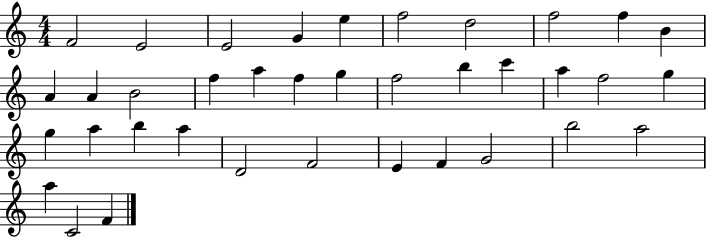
{
  \clef treble
  \numericTimeSignature
  \time 4/4
  \key c \major
  f'2 e'2 | e'2 g'4 e''4 | f''2 d''2 | f''2 f''4 b'4 | \break a'4 a'4 b'2 | f''4 a''4 f''4 g''4 | f''2 b''4 c'''4 | a''4 f''2 g''4 | \break g''4 a''4 b''4 a''4 | d'2 f'2 | e'4 f'4 g'2 | b''2 a''2 | \break a''4 c'2 f'4 | \bar "|."
}